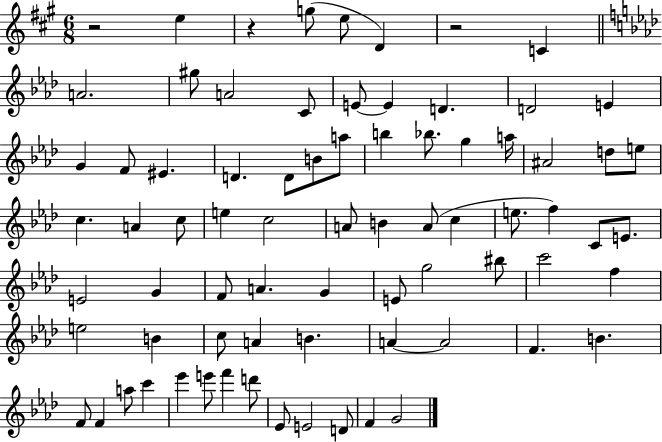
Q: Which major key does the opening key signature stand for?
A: A major